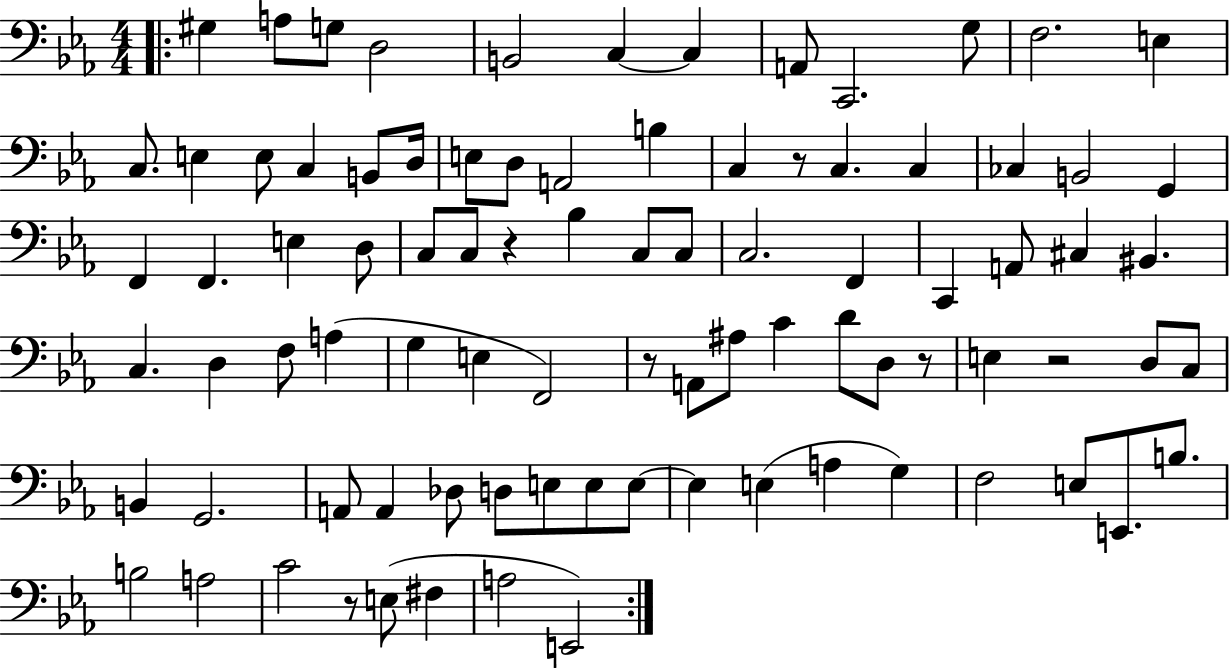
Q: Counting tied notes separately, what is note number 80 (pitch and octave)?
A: F#3